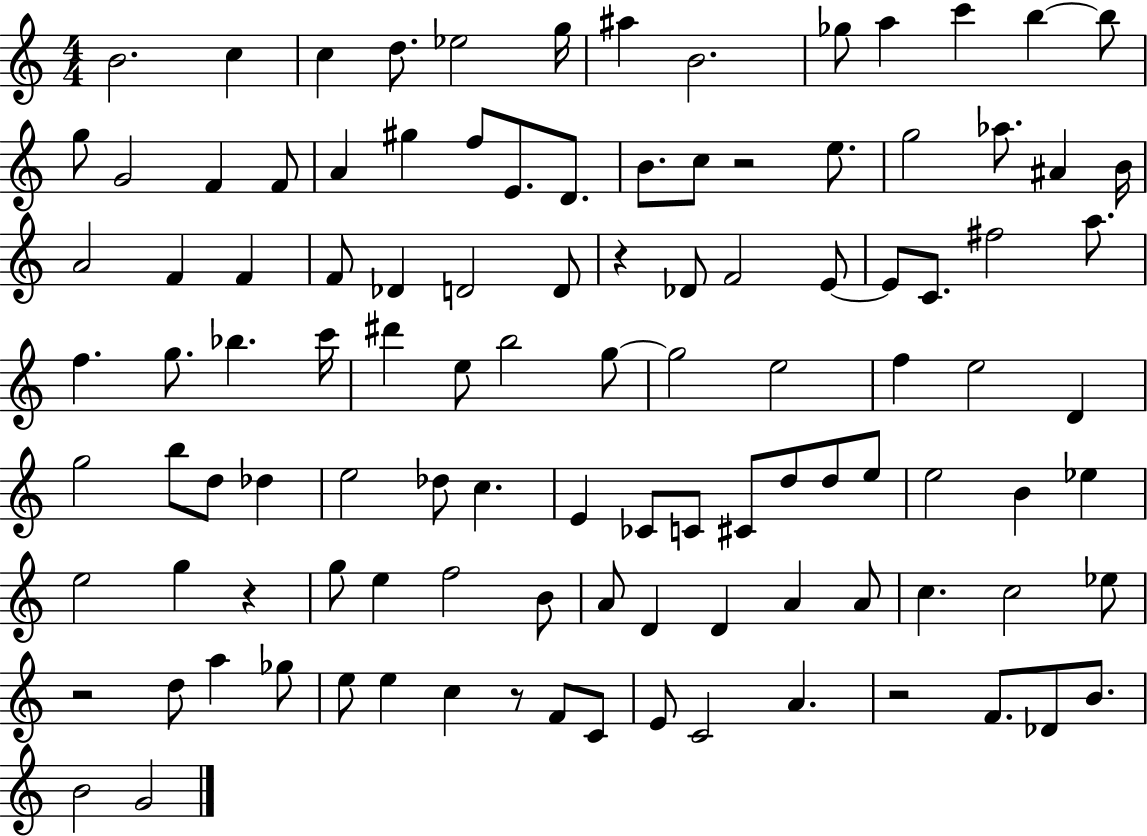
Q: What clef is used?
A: treble